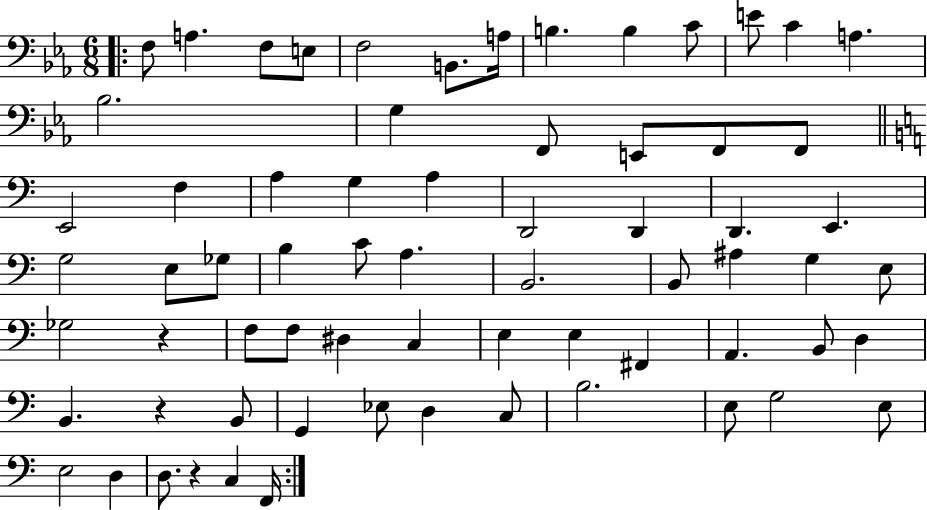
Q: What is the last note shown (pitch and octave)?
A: F2